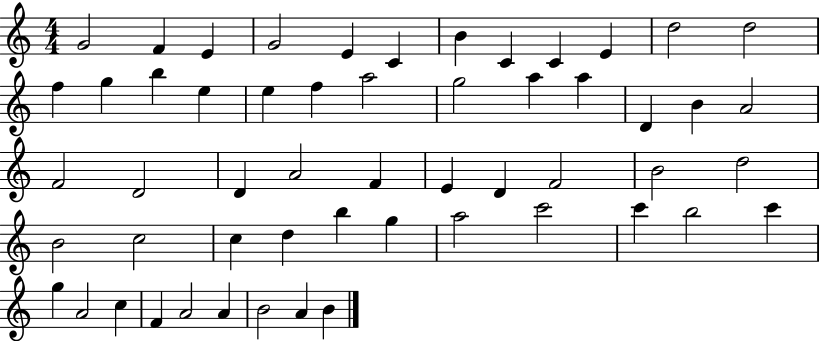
X:1
T:
M:4/4
L:1/8
K:C
G4 F2 E2 | G4 E2 C2 | B2 C2 C2 E2 | d4 d4 |
f2 g2 b2 e2 | e2 f2 a4 | g4 a2 a2 | D2 B2 A4 |
F4 D4 | D2 A4 F2 | E2 D2 F4 | B4 d4 |
B4 c4 | c2 d2 b2 g2 | a4 c'4 | c'2 b4 c'2 |
g2 A4 c2 | F2 A4 A2 | B4 A2 B2 |]